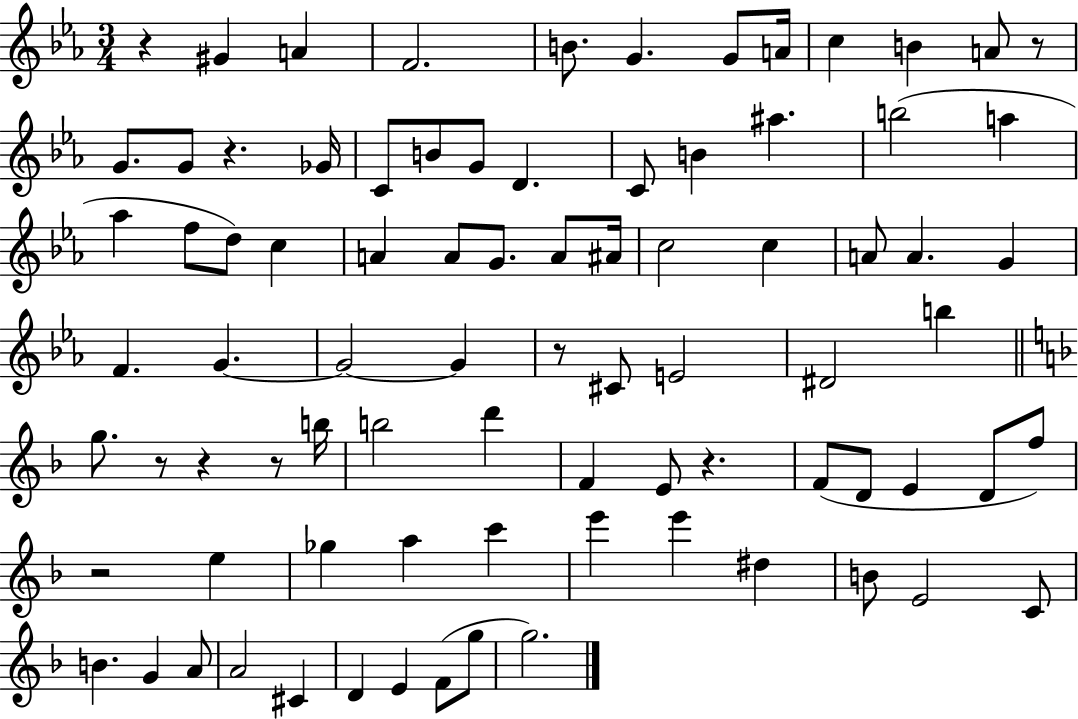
R/q G#4/q A4/q F4/h. B4/e. G4/q. G4/e A4/s C5/q B4/q A4/e R/e G4/e. G4/e R/q. Gb4/s C4/e B4/e G4/e D4/q. C4/e B4/q A#5/q. B5/h A5/q Ab5/q F5/e D5/e C5/q A4/q A4/e G4/e. A4/e A#4/s C5/h C5/q A4/e A4/q. G4/q F4/q. G4/q. G4/h G4/q R/e C#4/e E4/h D#4/h B5/q G5/e. R/e R/q R/e B5/s B5/h D6/q F4/q E4/e R/q. F4/e D4/e E4/q D4/e F5/e R/h E5/q Gb5/q A5/q C6/q E6/q E6/q D#5/q B4/e E4/h C4/e B4/q. G4/q A4/e A4/h C#4/q D4/q E4/q F4/e G5/e G5/h.